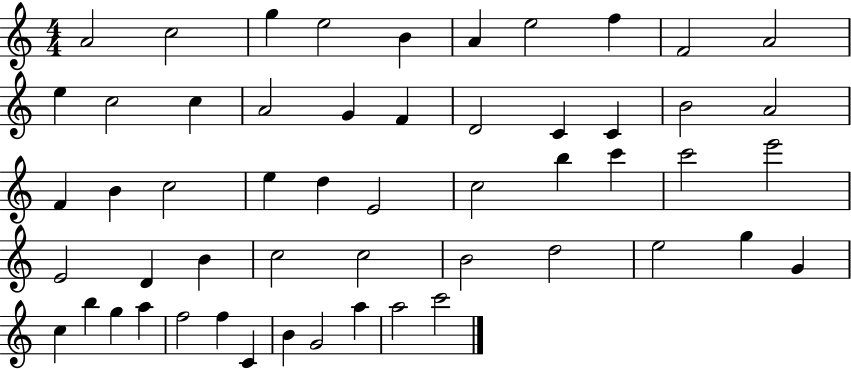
A4/h C5/h G5/q E5/h B4/q A4/q E5/h F5/q F4/h A4/h E5/q C5/h C5/q A4/h G4/q F4/q D4/h C4/q C4/q B4/h A4/h F4/q B4/q C5/h E5/q D5/q E4/h C5/h B5/q C6/q C6/h E6/h E4/h D4/q B4/q C5/h C5/h B4/h D5/h E5/h G5/q G4/q C5/q B5/q G5/q A5/q F5/h F5/q C4/q B4/q G4/h A5/q A5/h C6/h